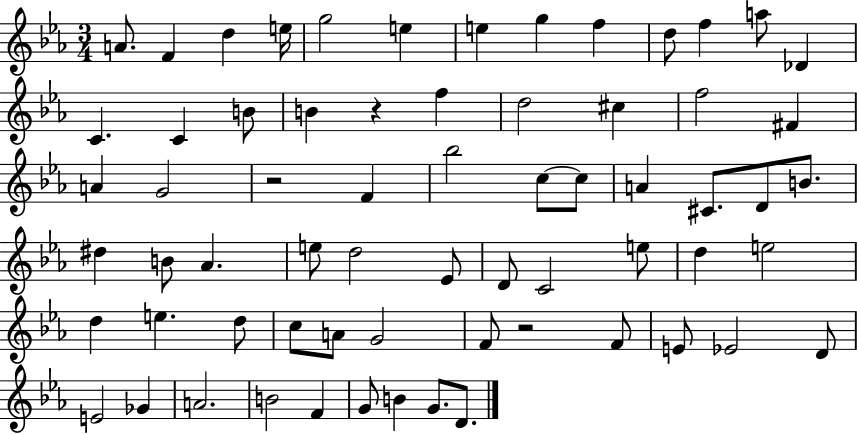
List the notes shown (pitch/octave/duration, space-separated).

A4/e. F4/q D5/q E5/s G5/h E5/q E5/q G5/q F5/q D5/e F5/q A5/e Db4/q C4/q. C4/q B4/e B4/q R/q F5/q D5/h C#5/q F5/h F#4/q A4/q G4/h R/h F4/q Bb5/h C5/e C5/e A4/q C#4/e. D4/e B4/e. D#5/q B4/e Ab4/q. E5/e D5/h Eb4/e D4/e C4/h E5/e D5/q E5/h D5/q E5/q. D5/e C5/e A4/e G4/h F4/e R/h F4/e E4/e Eb4/h D4/e E4/h Gb4/q A4/h. B4/h F4/q G4/e B4/q G4/e. D4/e.